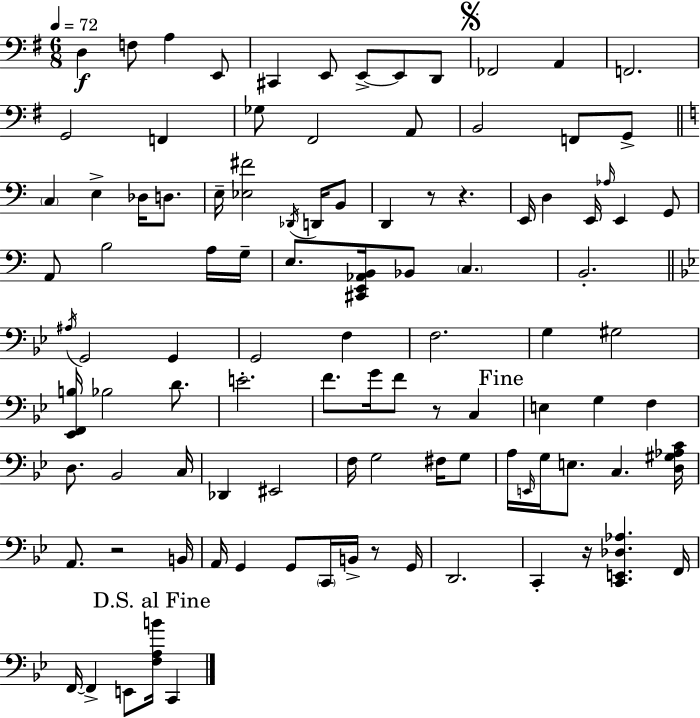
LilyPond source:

{
  \clef bass
  \numericTimeSignature
  \time 6/8
  \key g \major
  \tempo 4 = 72
  d4\f f8 a4 e,8 | cis,4 e,8 e,8->~ e,8 d,8 | \mark \markup { \musicglyph "scripts.segno" } fes,2 a,4 | f,2. | \break g,2 f,4 | ges8 fis,2 a,8 | b,2 f,8 g,8-> | \bar "||" \break \key c \major \parenthesize c4 e4-> des16 d8. | e16-- <ees fis'>2 \acciaccatura { des,16 } d,16 b,8 | d,4 r8 r4. | e,16 d4 e,16 \grace { aes16 } e,4 g,8 | \break a,8 b2 a16 g16-- | e8. <cis, e, aes, b,>16 bes,8 \parenthesize c4. | b,2.-. | \bar "||" \break \key g \minor \acciaccatura { ais16 } g,2 g,4 | g,2 f4 | f2. | g4 gis2 | \break <ees, f, b>16 bes2 d'8. | e'2.-. | f'8. g'16 f'8 r8 c4 | \once \override Score.RehearsalMark.break-visibility = #begin-of-line-invisible \once \override Score.RehearsalMark.self-alignment-X = #RIGHT \mark "Fine" e4 g4 f4 | \break d8. bes,2 c16 | des,4 eis,2 | f16 g2 fis16 g8 | a16 \grace { e,16 } g16 e8. c4. <d gis aes c'>16 | \break a,8. r2 b,16 | a,16 g,4 g,8 \parenthesize c,16 b,16-> r8 g,16 | d,2. | c,4-. r16 <c, e, des aes>4. f,16 | \break f,16~ f,4-> e,8 <f a b'>16 c,4 | \once \override Score.RehearsalMark.break-visibility = #begin-of-line-invisible \once \override Score.RehearsalMark.self-alignment-X = #RIGHT \mark "D.S. al Fine" \bar "|."
}